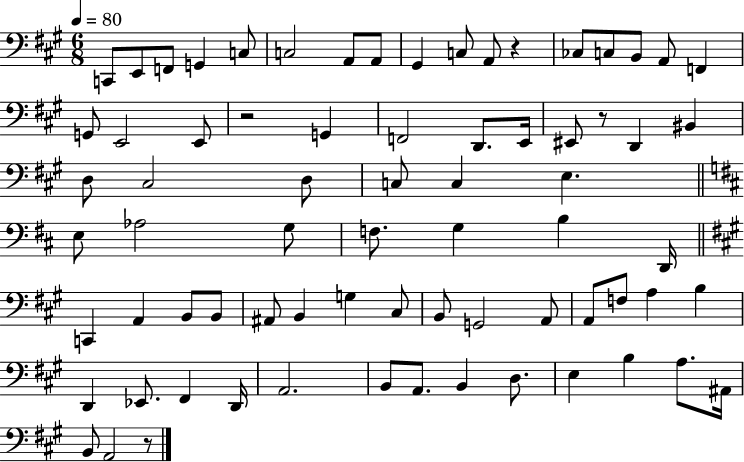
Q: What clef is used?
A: bass